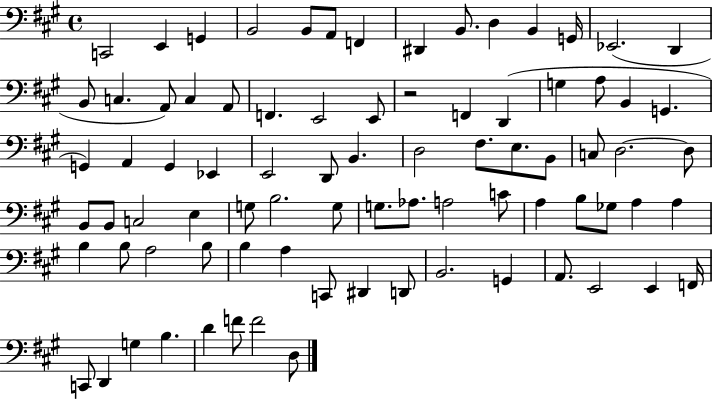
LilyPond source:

{
  \clef bass
  \time 4/4
  \defaultTimeSignature
  \key a \major
  c,2 e,4 g,4 | b,2 b,8 a,8 f,4 | dis,4 b,8. d4 b,4 g,16 | ees,2.( d,4 | \break b,8 c4. a,8) c4 a,8 | f,4. e,2 e,8 | r2 f,4 d,4( | g4 a8 b,4 g,4. | \break g,4) a,4 g,4 ees,4 | e,2 d,8 b,4. | d2 fis8. e8. b,8 | c8 d2.~ d8 | \break b,8 b,8 c2 e4 | g8 b2. g8 | g8. aes8. a2 c'8 | a4 b8 ges8 a4 a4 | \break b4 b8 a2 b8 | b4 a4 c,8 dis,4 d,8 | b,2. g,4 | a,8. e,2 e,4 f,16 | \break c,8 d,4 g4 b4. | d'4 f'8 f'2 d8 | \bar "|."
}